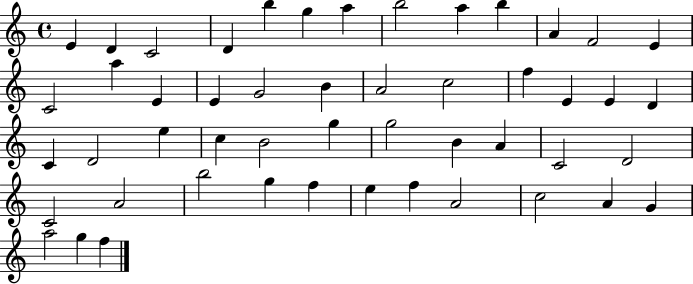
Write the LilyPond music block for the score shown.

{
  \clef treble
  \time 4/4
  \defaultTimeSignature
  \key c \major
  e'4 d'4 c'2 | d'4 b''4 g''4 a''4 | b''2 a''4 b''4 | a'4 f'2 e'4 | \break c'2 a''4 e'4 | e'4 g'2 b'4 | a'2 c''2 | f''4 e'4 e'4 d'4 | \break c'4 d'2 e''4 | c''4 b'2 g''4 | g''2 b'4 a'4 | c'2 d'2 | \break c'2 a'2 | b''2 g''4 f''4 | e''4 f''4 a'2 | c''2 a'4 g'4 | \break a''2 g''4 f''4 | \bar "|."
}